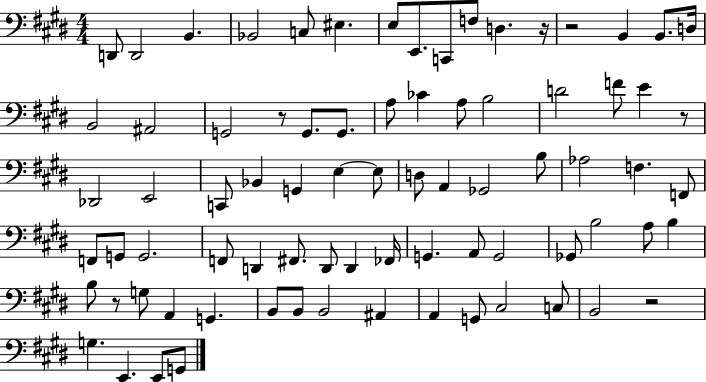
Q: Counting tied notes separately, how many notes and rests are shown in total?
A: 79